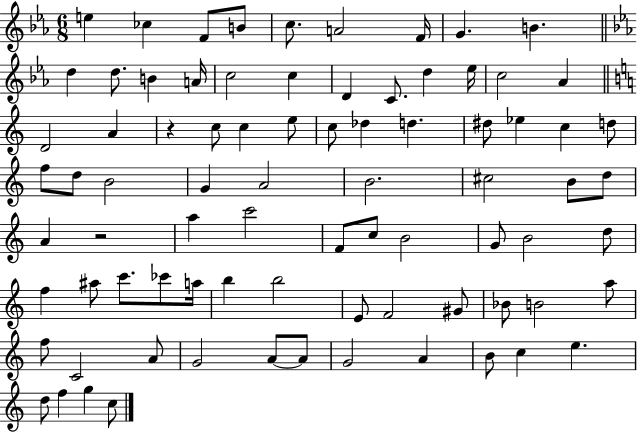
{
  \clef treble
  \numericTimeSignature
  \time 6/8
  \key ees \major
  e''4 ces''4 f'8 b'8 | c''8. a'2 f'16 | g'4. b'4. | \bar "||" \break \key ees \major d''4 d''8. b'4 a'16 | c''2 c''4 | d'4 c'8. d''4 ees''16 | c''2 aes'4 | \break \bar "||" \break \key c \major d'2 a'4 | r4 c''8 c''4 e''8 | c''8 des''4 d''4. | dis''8 ees''4 c''4 d''8 | \break f''8 d''8 b'2 | g'4 a'2 | b'2. | cis''2 b'8 d''8 | \break a'4 r2 | a''4 c'''2 | f'8 c''8 b'2 | g'8 b'2 d''8 | \break f''4 ais''8 c'''8. ces'''8 a''16 | b''4 b''2 | e'8 f'2 gis'8 | bes'8 b'2 a''8 | \break f''8 c'2 a'8 | g'2 a'8~ a'8 | g'2 a'4 | b'8 c''4 e''4. | \break d''8 f''4 g''4 c''8 | \bar "|."
}